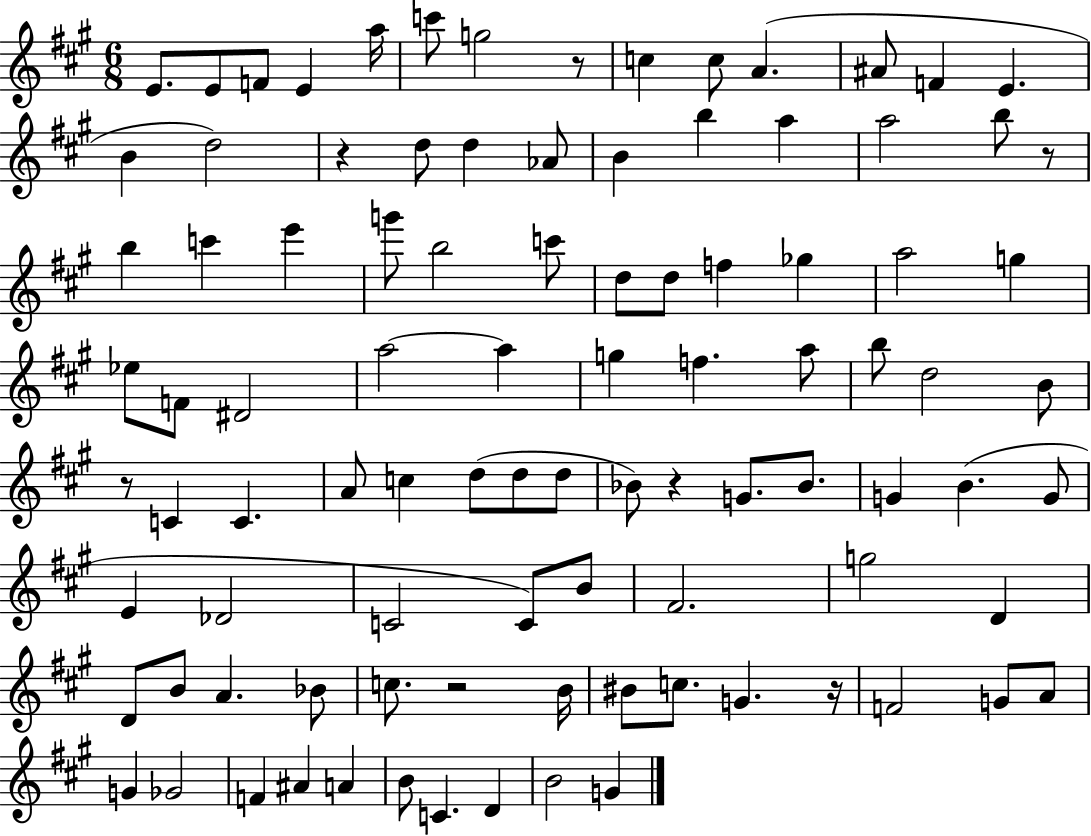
X:1
T:
M:6/8
L:1/8
K:A
E3/2 E =F E2 a/2 | =c' =g4 z | =c2 =c (A3 | ^A =F2 E3 |
B2 d4) | z2 d d2 _A | B2 b2 a2 | a4 b z |
b2 =c'2 e'2 | =g' b4 =c' | d d =f2 _g2 | a4 =g2 |
_e =F ^D4 | a4- a2 | =g2 =f3 a | b d4 B |
z =C2 =C3 | A =c2 (d d d | _B) z2 =G3/2 _B3/2 | =G2 (B3 =G |
E2 _D4 | =C4 =C) B | F6 | =g4 D2 |
D B A3 _B | =c3/2 z4 B/2 | ^B =c3/2 =G3 z/2 | =F4 =G A |
=G2 _G4 | =F2 ^A2 =A2 | B =C3 D2 | B4 =G2 |]